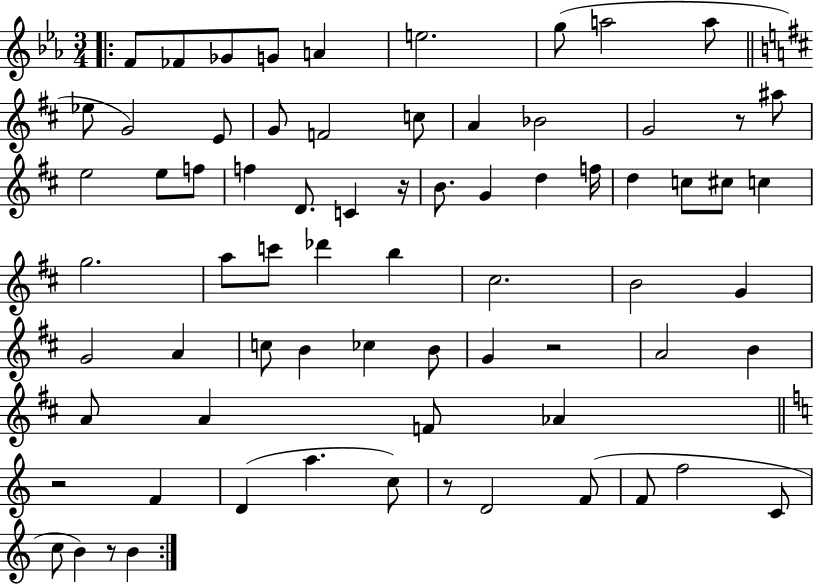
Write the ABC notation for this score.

X:1
T:
M:3/4
L:1/8
K:Eb
|: F _F _G =G =A2 | =e6 | (g =a4 =a ||
K:D
_e G4) =E | G =F4 =c | A2 _B4 | G4 z ^a |
e4 e =f | =f2 D3/2 =C2 z/2 | B3/2 G2 d2 =f/2 | d2 =c ^c =c2 |
g6 | a =c' _d'2 b2 | c6 | B4 G2 |
G4 A2 | =c B2 _c2 B | G2 z4 | A4 B2 |
A A2 =F _A2 ||
K:C
z4 F2 | (D2 a3 c) | z D4 (F | F f4 C |
c B2) z B2 :|